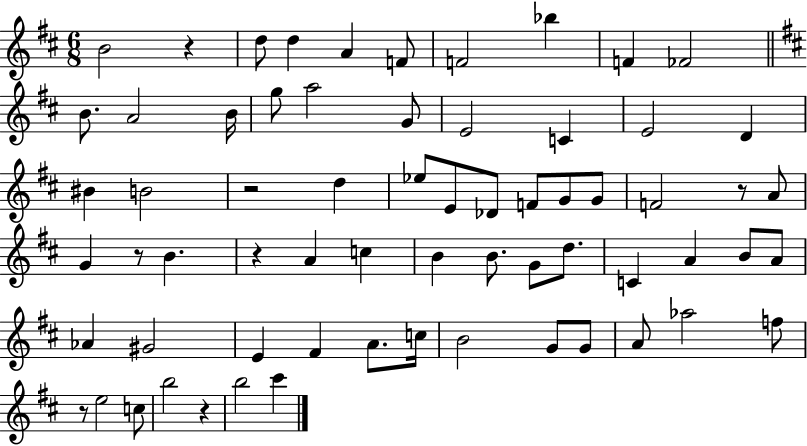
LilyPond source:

{
  \clef treble
  \numericTimeSignature
  \time 6/8
  \key d \major
  b'2 r4 | d''8 d''4 a'4 f'8 | f'2 bes''4 | f'4 fes'2 | \break \bar "||" \break \key b \minor b'8. a'2 b'16 | g''8 a''2 g'8 | e'2 c'4 | e'2 d'4 | \break bis'4 b'2 | r2 d''4 | ees''8 e'8 des'8 f'8 g'8 g'8 | f'2 r8 a'8 | \break g'4 r8 b'4. | r4 a'4 c''4 | b'4 b'8. g'8 d''8. | c'4 a'4 b'8 a'8 | \break aes'4 gis'2 | e'4 fis'4 a'8. c''16 | b'2 g'8 g'8 | a'8 aes''2 f''8 | \break r8 e''2 c''8 | b''2 r4 | b''2 cis'''4 | \bar "|."
}